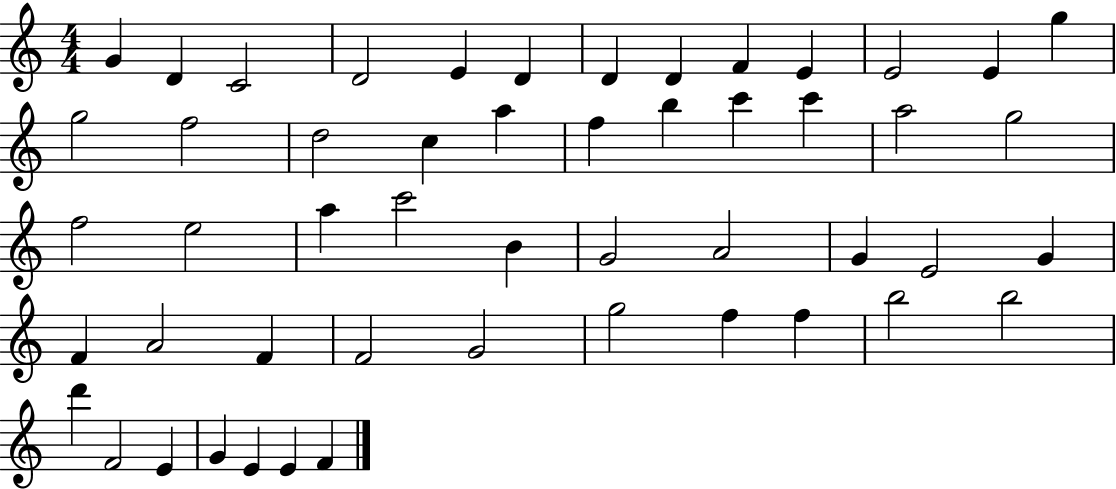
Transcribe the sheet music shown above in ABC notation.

X:1
T:
M:4/4
L:1/8
K:C
G2 D2 C4 | D4 E2 D2 | D2 D2 F2 E2 | E4 E2 g2 |
g4 f4 | d4 c2 a2 | f2 b2 c'2 c'2 | a4 g4 |
f4 e4 | a2 c'4 B2 | G4 A4 | G2 E4 G2 |
F2 A4 F2 | F4 G4 | g4 f2 f2 | b4 b4 |
d'2 F4 E2 | G2 E2 E2 F2 |]